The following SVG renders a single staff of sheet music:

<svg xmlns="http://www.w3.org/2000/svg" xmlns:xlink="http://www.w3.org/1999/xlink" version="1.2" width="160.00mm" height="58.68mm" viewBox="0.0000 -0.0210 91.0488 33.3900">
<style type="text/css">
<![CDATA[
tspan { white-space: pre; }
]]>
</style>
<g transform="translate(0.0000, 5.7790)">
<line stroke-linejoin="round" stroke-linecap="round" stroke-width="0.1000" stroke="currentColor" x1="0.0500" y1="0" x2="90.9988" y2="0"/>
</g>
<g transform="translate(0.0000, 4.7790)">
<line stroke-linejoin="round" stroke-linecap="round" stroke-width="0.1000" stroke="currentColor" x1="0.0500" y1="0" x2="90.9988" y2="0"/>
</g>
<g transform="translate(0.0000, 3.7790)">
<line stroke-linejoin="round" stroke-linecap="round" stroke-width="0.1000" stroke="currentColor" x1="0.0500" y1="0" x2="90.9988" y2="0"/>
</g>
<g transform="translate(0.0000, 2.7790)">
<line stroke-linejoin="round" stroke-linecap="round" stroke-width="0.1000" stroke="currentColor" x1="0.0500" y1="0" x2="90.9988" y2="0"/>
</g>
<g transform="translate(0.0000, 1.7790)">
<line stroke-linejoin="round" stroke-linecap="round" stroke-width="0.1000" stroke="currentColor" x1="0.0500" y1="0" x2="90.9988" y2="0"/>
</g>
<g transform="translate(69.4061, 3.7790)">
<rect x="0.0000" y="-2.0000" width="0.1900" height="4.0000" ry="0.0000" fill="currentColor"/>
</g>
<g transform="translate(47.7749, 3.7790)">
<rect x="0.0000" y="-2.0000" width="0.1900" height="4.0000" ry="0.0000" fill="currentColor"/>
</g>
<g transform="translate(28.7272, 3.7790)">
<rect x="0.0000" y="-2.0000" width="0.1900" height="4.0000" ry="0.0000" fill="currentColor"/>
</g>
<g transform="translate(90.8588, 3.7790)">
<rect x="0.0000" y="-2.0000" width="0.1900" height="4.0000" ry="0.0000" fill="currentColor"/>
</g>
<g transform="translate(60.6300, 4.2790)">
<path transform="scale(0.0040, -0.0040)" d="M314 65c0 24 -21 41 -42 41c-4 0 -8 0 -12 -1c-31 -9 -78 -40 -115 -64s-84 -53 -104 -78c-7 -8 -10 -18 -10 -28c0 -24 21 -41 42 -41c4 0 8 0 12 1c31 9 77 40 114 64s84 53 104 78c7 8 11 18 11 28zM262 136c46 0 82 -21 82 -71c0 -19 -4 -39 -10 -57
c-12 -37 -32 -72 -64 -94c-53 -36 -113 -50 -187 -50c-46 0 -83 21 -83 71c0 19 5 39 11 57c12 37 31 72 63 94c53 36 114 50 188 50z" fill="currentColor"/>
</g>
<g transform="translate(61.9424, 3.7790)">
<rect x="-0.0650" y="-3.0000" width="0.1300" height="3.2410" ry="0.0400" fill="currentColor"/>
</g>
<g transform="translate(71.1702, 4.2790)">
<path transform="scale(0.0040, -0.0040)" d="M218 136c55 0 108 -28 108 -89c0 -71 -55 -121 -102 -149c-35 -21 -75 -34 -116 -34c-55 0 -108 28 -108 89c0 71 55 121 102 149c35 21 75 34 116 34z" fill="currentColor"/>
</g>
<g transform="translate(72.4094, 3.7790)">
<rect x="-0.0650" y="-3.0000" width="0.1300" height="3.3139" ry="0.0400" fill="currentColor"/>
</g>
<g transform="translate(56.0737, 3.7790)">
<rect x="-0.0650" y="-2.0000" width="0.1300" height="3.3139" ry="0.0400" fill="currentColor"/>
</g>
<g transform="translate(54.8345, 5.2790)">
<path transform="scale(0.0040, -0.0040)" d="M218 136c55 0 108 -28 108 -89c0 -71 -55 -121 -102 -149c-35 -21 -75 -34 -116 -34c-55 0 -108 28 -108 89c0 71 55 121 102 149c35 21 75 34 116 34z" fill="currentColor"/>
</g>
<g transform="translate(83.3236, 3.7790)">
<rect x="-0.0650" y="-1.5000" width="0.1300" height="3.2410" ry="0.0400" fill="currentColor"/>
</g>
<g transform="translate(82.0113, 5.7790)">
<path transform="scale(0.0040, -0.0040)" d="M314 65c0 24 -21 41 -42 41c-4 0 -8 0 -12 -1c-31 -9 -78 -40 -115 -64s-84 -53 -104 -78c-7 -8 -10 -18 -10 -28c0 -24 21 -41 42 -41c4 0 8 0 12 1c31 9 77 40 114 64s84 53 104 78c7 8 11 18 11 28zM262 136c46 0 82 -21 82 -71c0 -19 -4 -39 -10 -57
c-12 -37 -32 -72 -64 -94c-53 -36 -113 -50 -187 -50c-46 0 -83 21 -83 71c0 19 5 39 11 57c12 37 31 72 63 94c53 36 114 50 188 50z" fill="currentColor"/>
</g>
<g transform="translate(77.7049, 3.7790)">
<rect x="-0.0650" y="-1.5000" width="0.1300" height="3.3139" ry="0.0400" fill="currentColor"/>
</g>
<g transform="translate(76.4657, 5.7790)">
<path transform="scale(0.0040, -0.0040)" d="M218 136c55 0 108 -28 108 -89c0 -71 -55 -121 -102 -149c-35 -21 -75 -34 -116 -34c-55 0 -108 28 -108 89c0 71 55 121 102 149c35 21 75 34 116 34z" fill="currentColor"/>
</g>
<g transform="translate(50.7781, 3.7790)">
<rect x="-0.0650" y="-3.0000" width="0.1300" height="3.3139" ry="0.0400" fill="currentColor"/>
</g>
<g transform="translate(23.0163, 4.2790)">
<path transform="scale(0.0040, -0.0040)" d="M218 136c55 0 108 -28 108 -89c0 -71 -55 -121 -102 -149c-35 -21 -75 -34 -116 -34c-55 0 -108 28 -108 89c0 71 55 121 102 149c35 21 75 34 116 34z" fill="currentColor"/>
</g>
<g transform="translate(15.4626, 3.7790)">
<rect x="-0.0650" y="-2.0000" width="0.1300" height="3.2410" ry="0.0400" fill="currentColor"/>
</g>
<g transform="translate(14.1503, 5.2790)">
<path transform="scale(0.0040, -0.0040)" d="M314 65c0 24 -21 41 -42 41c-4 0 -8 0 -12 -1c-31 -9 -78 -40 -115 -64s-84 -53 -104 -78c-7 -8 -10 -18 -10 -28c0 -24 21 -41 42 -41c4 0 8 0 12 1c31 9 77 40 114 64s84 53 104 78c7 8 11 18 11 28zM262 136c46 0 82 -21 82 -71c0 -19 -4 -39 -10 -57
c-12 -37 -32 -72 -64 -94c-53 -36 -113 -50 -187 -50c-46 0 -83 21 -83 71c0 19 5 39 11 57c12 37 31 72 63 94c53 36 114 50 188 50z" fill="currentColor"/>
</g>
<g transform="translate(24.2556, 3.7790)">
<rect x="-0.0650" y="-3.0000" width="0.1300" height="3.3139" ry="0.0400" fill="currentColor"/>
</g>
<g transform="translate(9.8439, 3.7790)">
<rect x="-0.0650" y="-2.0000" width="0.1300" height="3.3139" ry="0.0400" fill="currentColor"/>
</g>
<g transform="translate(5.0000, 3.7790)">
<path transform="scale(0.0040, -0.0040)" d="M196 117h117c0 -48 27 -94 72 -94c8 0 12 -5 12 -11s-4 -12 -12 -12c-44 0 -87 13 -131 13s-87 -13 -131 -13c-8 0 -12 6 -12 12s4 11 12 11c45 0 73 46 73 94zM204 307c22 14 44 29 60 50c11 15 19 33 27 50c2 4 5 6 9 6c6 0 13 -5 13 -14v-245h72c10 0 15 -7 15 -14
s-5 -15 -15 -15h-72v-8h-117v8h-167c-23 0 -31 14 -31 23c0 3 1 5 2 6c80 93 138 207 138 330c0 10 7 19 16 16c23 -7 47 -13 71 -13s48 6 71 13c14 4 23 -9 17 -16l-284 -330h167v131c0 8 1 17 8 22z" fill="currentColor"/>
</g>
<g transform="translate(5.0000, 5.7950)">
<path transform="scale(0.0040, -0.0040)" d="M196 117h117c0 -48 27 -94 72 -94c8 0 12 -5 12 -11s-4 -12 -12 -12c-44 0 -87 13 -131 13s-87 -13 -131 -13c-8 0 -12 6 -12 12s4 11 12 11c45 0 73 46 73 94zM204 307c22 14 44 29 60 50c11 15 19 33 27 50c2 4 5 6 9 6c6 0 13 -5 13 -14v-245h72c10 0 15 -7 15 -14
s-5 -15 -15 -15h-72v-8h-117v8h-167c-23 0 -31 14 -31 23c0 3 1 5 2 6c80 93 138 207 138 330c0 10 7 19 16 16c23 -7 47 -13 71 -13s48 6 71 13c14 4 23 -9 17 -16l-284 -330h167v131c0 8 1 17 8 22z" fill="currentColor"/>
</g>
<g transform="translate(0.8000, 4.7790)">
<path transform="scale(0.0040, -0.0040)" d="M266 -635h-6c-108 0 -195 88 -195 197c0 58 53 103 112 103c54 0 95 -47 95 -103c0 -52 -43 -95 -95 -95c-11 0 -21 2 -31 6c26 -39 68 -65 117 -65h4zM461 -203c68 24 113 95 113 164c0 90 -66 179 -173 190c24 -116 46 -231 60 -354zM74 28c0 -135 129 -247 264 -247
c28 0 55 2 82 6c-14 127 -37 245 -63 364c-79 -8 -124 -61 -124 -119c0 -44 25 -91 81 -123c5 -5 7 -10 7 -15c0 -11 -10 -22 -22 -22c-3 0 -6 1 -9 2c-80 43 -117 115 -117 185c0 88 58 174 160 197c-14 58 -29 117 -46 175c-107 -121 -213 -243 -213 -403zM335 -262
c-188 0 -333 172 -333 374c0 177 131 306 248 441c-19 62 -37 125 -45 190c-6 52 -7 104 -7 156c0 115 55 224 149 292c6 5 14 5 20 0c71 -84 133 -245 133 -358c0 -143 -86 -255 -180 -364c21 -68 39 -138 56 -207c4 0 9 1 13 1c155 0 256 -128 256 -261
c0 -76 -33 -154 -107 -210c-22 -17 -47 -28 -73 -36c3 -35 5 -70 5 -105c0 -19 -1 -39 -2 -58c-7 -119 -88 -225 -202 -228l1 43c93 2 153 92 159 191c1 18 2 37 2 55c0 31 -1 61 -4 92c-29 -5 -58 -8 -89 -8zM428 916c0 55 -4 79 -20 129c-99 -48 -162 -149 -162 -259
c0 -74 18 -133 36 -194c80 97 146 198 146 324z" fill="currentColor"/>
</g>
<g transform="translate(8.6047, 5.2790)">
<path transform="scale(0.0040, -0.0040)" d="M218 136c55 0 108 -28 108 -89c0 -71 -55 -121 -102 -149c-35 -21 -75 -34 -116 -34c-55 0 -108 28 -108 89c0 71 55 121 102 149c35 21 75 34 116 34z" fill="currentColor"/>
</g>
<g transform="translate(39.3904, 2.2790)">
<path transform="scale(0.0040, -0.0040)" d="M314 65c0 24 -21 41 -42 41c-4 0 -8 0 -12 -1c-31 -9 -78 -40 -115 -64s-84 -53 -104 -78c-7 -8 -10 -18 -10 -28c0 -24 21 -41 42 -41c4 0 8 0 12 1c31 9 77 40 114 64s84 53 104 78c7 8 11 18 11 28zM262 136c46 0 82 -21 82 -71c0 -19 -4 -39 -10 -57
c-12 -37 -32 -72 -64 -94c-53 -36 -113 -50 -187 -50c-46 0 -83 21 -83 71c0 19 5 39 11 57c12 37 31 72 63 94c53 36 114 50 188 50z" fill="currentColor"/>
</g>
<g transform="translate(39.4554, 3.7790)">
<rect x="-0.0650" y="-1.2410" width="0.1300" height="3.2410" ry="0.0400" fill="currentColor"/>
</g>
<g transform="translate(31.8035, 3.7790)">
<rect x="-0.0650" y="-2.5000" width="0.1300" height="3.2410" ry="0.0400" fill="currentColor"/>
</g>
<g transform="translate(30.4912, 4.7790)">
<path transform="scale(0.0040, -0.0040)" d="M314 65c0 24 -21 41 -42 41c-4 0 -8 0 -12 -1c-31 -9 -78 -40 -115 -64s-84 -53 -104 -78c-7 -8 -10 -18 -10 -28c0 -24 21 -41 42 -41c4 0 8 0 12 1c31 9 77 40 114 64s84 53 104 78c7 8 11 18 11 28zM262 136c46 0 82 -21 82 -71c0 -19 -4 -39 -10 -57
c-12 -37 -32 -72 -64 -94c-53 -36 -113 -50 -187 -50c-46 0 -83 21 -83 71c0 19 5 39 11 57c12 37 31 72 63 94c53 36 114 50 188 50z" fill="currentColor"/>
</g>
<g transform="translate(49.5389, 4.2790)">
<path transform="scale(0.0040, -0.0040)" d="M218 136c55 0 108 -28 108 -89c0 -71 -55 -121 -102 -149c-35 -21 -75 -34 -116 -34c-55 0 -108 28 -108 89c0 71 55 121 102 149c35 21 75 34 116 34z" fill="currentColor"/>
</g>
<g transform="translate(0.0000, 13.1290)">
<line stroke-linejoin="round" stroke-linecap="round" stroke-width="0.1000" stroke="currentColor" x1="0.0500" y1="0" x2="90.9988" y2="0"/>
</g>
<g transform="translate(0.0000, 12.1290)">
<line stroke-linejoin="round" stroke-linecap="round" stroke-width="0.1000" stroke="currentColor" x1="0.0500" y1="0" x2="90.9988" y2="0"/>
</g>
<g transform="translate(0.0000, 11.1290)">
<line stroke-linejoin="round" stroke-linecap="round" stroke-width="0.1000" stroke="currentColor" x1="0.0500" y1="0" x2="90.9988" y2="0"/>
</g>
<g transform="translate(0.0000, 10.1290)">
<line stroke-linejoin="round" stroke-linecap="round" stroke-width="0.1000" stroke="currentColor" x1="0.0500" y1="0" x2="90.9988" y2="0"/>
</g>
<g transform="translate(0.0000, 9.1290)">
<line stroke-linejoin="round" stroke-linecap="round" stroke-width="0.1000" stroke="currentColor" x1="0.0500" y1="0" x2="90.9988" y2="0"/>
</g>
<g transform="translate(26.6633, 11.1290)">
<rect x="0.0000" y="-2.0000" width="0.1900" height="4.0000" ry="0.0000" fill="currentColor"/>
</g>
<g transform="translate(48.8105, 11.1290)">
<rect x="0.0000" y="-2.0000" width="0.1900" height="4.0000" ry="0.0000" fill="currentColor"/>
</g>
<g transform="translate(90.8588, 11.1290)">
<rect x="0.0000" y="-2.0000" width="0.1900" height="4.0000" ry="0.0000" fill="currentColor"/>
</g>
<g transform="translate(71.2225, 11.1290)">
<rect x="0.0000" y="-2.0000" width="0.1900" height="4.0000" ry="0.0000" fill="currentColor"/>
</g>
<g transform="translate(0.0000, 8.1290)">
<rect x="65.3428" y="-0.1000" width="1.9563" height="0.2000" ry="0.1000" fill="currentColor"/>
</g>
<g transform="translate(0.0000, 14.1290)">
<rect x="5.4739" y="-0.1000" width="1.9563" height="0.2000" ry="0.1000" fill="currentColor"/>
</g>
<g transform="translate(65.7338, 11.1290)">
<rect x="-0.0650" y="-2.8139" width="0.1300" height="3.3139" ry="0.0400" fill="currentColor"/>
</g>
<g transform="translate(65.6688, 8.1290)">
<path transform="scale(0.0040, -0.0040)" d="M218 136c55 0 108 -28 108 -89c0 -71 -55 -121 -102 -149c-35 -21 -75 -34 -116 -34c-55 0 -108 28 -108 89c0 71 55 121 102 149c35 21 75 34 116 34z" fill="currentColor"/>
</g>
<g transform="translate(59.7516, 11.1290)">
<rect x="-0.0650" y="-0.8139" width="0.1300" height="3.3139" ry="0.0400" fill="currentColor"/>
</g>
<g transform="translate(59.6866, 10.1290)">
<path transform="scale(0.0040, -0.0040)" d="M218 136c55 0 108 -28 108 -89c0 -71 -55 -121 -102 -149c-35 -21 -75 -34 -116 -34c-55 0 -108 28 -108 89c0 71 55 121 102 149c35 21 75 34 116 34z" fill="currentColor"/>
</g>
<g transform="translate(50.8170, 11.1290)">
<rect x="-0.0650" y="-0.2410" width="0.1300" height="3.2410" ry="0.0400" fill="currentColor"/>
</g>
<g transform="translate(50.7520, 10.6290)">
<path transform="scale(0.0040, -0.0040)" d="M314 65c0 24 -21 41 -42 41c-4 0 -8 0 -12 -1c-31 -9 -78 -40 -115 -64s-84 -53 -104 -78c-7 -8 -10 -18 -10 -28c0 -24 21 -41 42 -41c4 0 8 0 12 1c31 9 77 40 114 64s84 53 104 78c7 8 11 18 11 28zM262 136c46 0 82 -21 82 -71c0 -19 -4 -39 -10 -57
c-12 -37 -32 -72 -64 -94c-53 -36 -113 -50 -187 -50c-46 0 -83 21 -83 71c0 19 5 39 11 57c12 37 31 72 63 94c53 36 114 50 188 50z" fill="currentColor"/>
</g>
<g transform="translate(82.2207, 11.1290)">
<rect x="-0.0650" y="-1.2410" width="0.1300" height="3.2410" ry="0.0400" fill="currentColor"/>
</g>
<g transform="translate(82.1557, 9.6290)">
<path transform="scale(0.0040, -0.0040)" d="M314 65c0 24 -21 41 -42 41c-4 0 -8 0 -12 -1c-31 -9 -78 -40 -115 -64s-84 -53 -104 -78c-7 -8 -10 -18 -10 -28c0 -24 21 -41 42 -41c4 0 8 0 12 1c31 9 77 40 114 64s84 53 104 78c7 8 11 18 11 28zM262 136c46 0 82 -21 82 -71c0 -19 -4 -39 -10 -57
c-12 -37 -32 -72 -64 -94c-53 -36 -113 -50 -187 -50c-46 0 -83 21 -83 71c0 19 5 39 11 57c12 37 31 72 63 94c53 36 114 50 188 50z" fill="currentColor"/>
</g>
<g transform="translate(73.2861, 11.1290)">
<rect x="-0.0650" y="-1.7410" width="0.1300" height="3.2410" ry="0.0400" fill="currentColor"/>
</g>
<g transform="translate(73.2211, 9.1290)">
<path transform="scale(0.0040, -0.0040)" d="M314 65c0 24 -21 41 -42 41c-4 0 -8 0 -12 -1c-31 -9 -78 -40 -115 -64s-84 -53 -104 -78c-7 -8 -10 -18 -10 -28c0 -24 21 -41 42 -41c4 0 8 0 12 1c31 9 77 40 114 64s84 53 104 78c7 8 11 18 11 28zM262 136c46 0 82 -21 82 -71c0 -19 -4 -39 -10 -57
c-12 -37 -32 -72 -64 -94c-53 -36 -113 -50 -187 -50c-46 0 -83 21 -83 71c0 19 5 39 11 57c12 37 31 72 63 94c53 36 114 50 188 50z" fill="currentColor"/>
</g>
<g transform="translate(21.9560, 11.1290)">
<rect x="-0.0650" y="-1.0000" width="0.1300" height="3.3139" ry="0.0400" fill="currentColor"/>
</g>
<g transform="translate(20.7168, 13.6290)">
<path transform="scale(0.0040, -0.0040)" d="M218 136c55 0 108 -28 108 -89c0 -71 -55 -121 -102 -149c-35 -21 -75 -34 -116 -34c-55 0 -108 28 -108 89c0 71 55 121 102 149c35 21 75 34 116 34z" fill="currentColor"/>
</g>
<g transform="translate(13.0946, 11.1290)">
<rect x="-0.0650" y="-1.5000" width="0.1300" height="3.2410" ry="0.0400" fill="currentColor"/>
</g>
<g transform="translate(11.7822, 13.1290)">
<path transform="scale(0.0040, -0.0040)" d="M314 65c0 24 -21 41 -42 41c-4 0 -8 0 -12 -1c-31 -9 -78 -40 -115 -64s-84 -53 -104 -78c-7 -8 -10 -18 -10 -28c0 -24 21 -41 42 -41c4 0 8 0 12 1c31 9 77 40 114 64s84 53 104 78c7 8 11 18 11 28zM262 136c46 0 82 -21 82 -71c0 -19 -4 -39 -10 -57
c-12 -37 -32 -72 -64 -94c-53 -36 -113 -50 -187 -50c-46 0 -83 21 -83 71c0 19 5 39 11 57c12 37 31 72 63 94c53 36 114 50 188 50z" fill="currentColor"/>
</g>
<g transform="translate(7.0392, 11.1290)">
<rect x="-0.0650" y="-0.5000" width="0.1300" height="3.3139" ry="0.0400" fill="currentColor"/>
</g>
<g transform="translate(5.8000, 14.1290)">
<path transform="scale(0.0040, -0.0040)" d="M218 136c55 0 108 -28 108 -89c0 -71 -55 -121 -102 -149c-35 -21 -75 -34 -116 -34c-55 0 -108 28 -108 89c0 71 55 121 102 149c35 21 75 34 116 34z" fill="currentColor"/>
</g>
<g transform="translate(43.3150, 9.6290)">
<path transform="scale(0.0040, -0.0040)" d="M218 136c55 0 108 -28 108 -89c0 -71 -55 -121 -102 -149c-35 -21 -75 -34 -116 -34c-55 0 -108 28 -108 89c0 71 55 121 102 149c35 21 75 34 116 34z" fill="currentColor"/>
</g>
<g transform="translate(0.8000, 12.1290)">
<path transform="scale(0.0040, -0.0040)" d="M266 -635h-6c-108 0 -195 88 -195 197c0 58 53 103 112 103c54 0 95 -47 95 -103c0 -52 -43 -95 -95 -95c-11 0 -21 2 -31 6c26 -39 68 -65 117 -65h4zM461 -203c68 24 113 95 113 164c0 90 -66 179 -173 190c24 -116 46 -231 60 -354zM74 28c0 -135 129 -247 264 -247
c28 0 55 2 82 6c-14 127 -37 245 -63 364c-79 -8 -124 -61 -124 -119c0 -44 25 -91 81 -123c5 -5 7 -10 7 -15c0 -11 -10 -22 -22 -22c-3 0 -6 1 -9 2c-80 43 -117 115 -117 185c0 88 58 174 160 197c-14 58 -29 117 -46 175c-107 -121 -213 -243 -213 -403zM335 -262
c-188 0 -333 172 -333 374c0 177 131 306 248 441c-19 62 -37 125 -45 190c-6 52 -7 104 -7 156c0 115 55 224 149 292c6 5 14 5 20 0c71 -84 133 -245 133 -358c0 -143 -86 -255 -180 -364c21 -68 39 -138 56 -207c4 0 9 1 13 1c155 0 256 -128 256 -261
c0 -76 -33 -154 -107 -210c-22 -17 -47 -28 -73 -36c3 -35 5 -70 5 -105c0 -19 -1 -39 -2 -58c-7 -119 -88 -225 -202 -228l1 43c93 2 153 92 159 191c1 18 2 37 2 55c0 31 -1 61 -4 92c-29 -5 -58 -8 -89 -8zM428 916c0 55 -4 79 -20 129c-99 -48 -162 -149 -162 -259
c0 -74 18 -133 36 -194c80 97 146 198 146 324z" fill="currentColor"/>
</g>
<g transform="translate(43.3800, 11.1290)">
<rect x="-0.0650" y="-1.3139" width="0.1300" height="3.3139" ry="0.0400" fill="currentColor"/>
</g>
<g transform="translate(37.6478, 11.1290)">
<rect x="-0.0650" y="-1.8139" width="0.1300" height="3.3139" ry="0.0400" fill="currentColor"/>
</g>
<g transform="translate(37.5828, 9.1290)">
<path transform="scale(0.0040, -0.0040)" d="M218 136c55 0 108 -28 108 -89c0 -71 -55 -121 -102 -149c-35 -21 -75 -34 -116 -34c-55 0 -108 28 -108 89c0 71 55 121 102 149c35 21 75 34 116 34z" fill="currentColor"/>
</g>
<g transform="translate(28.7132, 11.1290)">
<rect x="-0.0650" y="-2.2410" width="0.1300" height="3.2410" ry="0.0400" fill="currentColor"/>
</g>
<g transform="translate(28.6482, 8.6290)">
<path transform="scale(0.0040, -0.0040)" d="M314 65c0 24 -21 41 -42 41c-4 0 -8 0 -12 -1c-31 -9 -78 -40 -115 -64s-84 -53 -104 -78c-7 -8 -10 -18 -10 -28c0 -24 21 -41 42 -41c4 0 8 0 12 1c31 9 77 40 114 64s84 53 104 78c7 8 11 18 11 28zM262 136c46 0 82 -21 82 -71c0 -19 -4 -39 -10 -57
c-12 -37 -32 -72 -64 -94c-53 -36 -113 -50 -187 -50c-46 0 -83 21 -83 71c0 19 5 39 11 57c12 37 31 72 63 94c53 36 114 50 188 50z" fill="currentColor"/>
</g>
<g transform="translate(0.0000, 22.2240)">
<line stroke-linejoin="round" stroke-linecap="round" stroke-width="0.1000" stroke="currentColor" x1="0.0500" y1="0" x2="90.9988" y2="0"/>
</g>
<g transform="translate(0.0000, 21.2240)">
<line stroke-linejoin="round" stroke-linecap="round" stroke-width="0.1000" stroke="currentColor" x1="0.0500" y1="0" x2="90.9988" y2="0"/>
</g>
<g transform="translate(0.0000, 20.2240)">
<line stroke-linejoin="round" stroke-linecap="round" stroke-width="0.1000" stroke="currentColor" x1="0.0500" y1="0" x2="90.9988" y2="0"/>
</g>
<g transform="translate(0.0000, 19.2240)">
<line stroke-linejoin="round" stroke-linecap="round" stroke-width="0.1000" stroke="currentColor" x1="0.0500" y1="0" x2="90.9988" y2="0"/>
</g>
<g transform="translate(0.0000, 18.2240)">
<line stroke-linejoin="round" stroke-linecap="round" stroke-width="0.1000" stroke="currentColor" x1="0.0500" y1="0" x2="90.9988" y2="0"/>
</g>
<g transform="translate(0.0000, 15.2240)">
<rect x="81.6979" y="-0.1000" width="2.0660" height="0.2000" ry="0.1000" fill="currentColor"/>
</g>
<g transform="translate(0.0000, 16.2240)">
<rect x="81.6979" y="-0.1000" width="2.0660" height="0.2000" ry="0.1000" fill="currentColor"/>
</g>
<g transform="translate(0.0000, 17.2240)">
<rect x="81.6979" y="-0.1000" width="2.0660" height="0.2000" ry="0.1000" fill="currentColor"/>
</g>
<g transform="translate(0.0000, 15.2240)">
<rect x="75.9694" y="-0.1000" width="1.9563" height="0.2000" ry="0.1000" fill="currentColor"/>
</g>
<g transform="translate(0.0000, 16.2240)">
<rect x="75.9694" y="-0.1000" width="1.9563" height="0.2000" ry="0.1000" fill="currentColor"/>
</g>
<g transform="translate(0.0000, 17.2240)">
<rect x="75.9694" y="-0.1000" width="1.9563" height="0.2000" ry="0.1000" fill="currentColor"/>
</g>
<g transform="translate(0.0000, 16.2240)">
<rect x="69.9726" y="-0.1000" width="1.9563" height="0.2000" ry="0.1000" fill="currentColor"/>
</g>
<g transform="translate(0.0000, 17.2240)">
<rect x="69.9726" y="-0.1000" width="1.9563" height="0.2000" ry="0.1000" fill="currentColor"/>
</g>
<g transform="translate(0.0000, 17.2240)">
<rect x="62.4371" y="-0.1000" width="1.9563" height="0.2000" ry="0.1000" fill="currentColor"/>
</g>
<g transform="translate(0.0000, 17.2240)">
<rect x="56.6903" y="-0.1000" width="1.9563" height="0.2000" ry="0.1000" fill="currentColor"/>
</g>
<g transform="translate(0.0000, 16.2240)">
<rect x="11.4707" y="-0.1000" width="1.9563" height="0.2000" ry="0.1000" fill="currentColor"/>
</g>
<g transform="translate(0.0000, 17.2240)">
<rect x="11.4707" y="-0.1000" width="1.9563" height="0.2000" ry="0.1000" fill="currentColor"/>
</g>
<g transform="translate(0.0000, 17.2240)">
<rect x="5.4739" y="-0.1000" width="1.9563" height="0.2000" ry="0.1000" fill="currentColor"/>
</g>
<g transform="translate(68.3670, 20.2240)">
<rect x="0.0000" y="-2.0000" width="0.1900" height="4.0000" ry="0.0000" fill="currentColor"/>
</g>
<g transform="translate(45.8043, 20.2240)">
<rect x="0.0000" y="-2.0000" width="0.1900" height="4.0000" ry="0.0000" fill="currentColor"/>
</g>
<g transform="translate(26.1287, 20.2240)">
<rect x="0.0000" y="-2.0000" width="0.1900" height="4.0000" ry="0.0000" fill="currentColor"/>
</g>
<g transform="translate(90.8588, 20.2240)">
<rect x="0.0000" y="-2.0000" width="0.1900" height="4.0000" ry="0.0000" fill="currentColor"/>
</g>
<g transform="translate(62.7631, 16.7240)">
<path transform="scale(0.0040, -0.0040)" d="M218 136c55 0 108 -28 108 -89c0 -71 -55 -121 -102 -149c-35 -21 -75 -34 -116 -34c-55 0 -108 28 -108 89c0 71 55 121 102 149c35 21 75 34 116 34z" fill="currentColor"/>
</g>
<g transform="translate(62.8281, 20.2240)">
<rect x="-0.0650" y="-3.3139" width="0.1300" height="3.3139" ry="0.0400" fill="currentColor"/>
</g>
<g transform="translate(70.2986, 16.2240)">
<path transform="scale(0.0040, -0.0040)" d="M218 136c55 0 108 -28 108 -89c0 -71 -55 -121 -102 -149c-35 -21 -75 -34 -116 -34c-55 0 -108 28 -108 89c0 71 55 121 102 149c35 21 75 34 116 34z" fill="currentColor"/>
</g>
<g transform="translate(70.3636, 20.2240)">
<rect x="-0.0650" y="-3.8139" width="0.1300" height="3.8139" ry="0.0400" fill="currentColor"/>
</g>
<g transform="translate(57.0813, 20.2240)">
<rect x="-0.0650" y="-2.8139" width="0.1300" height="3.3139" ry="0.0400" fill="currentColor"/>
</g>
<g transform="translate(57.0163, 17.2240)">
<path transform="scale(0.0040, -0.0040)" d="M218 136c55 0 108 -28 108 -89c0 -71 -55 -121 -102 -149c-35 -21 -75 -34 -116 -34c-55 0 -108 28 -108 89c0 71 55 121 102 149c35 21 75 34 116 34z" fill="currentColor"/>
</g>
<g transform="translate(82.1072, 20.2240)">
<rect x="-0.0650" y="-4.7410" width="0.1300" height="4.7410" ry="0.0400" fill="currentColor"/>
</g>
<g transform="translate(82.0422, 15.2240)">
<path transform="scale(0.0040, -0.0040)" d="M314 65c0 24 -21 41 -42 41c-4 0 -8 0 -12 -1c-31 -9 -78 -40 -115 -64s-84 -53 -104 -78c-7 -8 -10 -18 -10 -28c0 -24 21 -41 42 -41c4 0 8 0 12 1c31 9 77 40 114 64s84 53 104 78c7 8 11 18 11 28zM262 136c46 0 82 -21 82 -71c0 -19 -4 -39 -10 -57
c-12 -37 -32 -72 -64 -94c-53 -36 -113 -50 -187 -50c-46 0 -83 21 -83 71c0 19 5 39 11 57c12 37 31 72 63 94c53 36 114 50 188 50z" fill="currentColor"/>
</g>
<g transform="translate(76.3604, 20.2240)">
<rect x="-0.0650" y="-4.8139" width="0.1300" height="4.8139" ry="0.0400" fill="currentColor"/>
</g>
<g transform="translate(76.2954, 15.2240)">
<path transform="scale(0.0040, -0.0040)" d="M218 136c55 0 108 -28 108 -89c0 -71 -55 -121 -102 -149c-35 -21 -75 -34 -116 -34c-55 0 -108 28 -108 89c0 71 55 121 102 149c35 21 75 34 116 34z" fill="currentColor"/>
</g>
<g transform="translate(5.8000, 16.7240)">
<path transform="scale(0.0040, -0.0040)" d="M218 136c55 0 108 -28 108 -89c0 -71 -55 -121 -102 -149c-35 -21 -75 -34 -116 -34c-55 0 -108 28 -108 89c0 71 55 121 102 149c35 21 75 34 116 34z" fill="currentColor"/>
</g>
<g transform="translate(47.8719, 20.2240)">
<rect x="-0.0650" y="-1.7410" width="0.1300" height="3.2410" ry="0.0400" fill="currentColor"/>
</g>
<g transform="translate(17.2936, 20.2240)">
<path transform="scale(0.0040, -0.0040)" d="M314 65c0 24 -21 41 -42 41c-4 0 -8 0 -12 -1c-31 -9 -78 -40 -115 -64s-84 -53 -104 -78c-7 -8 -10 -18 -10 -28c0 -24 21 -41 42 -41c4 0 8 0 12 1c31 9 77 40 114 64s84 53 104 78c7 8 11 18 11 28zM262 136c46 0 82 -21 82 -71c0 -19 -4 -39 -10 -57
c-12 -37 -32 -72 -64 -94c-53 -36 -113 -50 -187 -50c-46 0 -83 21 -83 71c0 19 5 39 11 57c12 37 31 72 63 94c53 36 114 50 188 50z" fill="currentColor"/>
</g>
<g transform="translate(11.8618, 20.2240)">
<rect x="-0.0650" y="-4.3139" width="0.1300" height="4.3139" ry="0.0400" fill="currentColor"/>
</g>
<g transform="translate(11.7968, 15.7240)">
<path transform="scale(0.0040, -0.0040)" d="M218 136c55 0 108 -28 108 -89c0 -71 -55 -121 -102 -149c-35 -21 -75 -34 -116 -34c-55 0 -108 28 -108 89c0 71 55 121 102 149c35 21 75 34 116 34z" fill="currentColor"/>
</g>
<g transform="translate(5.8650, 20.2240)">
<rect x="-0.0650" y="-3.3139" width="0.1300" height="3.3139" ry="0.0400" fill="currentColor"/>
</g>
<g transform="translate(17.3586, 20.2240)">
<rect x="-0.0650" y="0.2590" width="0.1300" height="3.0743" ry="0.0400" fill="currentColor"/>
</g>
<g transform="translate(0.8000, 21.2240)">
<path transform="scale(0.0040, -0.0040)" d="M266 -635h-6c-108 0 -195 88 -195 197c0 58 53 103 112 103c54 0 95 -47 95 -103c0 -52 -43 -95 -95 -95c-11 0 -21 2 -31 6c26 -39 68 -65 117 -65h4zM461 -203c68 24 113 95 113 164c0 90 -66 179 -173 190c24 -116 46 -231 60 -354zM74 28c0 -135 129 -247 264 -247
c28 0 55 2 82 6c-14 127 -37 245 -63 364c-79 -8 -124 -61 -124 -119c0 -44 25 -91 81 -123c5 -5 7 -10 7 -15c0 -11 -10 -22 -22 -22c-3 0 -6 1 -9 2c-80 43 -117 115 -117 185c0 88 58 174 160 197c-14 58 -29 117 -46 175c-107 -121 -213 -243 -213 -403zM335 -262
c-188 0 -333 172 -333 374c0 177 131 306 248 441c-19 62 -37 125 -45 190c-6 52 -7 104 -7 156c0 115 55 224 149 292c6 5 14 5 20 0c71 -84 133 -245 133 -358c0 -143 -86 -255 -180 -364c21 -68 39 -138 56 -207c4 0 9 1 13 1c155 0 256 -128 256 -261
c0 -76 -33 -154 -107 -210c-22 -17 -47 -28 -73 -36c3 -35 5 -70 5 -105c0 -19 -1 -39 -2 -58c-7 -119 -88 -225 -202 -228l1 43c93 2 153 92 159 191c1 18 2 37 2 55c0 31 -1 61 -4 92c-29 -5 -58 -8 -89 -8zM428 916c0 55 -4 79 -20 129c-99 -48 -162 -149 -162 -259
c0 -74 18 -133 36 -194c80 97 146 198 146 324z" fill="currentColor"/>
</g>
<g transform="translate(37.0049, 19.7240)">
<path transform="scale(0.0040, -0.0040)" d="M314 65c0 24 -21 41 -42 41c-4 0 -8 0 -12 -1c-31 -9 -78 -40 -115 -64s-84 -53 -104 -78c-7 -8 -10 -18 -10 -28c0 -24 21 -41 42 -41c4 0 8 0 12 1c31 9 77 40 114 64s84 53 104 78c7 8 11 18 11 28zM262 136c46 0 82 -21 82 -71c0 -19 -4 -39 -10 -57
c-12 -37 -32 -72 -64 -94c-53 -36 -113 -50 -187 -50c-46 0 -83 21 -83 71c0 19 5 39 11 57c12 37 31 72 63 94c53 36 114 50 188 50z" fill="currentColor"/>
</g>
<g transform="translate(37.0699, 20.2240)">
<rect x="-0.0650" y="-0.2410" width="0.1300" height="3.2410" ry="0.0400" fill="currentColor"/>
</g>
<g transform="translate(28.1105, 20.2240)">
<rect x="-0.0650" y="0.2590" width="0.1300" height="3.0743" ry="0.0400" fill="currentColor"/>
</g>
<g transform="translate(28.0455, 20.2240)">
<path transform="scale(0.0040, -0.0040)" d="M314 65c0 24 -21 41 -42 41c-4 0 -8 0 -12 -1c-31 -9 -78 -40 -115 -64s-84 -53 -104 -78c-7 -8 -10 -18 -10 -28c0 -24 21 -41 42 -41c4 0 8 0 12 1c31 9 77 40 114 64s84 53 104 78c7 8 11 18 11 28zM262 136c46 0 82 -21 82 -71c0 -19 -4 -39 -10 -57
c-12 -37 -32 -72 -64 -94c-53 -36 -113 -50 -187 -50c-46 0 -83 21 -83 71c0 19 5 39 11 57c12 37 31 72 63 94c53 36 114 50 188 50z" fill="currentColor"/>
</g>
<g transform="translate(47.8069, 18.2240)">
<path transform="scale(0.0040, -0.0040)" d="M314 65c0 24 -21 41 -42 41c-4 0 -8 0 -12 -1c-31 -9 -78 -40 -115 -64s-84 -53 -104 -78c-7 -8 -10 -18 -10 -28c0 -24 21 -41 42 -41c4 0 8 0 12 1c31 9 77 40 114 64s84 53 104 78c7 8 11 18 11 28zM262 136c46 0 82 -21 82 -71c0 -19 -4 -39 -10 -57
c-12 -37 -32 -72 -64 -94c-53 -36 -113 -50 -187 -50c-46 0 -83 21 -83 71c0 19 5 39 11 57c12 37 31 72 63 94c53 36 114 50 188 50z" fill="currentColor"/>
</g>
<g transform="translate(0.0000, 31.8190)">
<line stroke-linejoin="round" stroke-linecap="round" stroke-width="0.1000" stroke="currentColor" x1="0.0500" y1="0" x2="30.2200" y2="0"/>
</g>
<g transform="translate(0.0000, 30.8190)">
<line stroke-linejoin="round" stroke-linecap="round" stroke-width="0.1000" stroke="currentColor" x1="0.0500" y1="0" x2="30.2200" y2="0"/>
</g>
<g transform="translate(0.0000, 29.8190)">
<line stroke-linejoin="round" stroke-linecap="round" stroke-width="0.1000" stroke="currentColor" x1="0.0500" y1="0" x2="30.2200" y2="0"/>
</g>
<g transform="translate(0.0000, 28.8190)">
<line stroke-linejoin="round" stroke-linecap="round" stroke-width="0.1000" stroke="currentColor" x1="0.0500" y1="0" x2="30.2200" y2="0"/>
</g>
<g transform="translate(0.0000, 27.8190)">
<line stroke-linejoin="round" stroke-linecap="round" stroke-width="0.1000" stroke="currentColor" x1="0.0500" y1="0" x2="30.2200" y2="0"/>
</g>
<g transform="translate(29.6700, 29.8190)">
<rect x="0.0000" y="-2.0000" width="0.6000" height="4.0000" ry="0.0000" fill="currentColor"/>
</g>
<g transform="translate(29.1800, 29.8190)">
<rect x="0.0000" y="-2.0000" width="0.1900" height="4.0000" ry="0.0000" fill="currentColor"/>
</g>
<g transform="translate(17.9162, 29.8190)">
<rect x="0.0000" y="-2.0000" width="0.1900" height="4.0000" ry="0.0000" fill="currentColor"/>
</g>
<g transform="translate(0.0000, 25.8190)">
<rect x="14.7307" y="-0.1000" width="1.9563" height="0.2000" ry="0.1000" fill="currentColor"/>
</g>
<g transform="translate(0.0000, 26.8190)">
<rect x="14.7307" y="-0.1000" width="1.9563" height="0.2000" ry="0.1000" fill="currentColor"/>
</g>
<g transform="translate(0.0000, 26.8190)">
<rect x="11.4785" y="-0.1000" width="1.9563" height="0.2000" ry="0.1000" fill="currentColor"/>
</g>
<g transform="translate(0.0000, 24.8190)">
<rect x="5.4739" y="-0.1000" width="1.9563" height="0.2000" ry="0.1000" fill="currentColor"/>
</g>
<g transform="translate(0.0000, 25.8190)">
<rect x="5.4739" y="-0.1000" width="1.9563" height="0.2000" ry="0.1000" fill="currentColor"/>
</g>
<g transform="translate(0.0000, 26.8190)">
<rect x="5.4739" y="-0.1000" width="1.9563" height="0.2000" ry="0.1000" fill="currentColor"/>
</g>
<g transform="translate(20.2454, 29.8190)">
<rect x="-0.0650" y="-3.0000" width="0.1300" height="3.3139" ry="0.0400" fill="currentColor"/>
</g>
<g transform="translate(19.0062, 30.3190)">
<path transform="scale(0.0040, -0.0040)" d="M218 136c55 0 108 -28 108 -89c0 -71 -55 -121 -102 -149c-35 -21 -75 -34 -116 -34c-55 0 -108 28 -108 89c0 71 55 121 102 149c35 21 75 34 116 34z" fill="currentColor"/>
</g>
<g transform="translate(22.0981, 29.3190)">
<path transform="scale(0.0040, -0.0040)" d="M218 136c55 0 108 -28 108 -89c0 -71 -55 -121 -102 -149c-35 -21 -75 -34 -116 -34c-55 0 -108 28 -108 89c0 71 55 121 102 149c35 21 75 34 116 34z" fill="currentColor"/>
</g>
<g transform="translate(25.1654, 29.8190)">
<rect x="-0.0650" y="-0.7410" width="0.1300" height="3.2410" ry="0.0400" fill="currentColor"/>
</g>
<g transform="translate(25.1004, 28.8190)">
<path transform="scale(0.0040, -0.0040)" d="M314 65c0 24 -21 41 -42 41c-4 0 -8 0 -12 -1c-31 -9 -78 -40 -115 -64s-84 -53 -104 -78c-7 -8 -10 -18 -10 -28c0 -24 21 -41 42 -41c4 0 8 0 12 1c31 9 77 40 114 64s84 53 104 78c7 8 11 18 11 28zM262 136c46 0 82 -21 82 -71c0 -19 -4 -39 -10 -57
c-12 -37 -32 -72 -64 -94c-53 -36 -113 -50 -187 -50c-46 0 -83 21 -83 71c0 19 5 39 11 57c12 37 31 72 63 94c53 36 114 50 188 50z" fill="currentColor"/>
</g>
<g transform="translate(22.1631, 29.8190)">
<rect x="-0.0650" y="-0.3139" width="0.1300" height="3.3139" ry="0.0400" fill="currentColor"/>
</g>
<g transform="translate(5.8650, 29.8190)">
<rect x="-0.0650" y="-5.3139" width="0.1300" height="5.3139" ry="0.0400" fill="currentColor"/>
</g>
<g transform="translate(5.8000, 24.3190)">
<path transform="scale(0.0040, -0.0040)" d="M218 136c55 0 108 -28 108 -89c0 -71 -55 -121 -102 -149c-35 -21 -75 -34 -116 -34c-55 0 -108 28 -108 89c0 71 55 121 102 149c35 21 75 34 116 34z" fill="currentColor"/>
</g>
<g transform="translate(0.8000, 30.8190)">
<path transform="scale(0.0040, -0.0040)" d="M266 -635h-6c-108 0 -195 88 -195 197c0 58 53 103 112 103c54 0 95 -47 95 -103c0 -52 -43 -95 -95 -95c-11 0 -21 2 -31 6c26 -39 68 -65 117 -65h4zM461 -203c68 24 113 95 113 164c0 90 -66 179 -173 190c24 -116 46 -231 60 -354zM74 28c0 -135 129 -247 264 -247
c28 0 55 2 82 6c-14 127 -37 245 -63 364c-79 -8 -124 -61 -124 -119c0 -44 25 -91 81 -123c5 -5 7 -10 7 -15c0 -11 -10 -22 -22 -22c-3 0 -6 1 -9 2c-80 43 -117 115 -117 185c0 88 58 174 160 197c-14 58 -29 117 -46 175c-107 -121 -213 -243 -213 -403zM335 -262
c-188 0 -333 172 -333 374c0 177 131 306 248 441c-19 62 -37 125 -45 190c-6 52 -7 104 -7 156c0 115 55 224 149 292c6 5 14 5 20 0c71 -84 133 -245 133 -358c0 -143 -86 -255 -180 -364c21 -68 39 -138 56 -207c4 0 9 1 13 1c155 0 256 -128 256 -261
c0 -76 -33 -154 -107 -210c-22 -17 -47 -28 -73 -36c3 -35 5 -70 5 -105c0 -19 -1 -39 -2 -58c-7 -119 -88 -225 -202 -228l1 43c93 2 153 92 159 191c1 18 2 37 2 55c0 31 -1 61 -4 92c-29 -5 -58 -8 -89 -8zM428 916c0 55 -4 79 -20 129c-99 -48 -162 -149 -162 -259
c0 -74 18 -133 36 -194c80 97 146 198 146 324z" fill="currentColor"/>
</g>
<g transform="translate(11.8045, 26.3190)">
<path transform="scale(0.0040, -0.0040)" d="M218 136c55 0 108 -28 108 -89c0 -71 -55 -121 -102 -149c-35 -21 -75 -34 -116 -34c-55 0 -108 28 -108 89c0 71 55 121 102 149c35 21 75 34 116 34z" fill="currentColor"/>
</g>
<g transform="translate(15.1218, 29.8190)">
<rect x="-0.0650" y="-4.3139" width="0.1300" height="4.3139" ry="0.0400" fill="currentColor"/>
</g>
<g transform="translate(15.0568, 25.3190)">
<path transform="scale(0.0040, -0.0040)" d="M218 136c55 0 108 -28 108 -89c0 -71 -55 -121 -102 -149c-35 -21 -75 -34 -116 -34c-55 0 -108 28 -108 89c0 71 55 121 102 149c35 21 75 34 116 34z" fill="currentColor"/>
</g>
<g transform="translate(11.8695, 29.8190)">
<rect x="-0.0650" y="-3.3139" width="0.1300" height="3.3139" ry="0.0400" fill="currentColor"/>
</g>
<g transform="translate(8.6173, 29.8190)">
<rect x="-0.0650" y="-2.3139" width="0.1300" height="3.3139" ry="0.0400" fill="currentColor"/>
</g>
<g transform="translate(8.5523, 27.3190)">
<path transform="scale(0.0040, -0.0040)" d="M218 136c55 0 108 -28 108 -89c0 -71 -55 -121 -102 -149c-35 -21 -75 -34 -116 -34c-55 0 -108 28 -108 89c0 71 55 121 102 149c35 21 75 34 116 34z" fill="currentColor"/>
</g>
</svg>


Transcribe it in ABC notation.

X:1
T:
M:4/4
L:1/8
K:C
F2 F4 A2 | G4 e4 | A2 F2 A4 | A2 E2 E4 |
C2 E4 D2 | g4 f2 e2 | c4 d2 a2 | f4 e4 |
b2 d'2 B4 | B4 c4 | f4 a2 b2 | c'2 e'2 e'4 |
f'2 g2 b2 d'2 | A2 c2 d4 |]